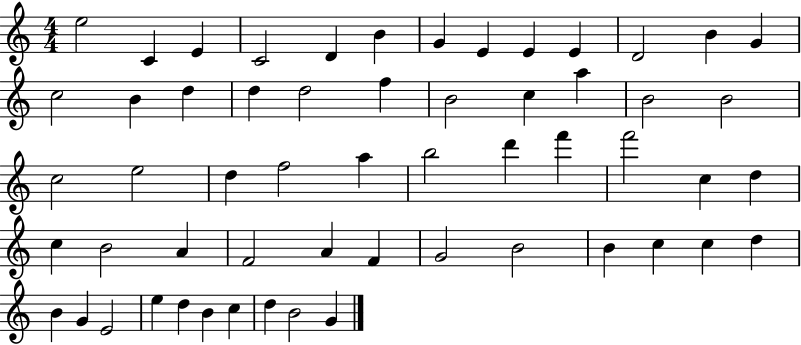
E5/h C4/q E4/q C4/h D4/q B4/q G4/q E4/q E4/q E4/q D4/h B4/q G4/q C5/h B4/q D5/q D5/q D5/h F5/q B4/h C5/q A5/q B4/h B4/h C5/h E5/h D5/q F5/h A5/q B5/h D6/q F6/q F6/h C5/q D5/q C5/q B4/h A4/q F4/h A4/q F4/q G4/h B4/h B4/q C5/q C5/q D5/q B4/q G4/q E4/h E5/q D5/q B4/q C5/q D5/q B4/h G4/q